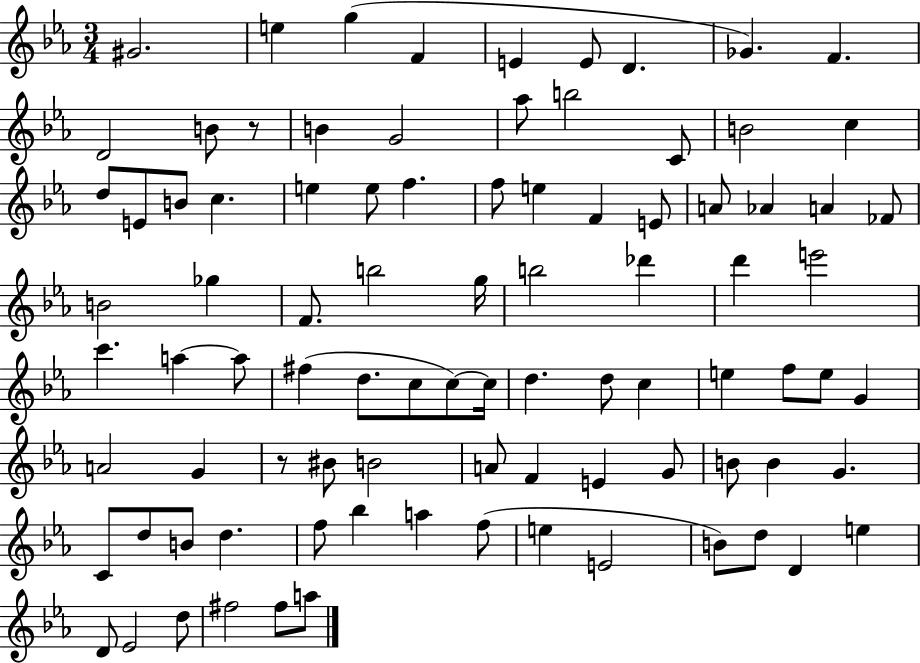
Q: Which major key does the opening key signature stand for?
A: Eb major